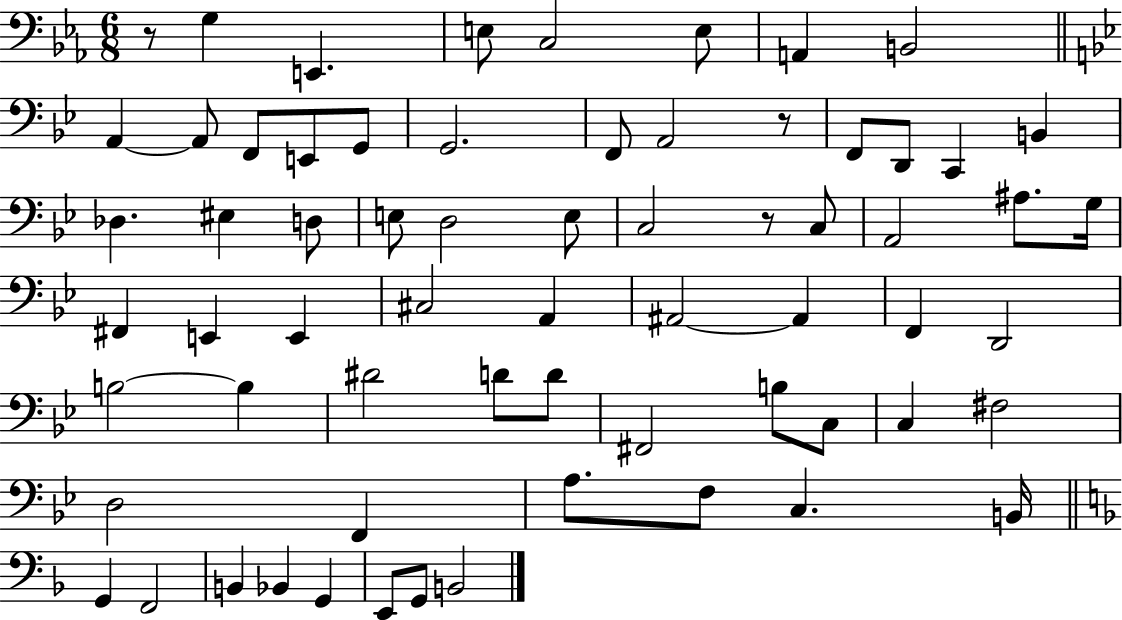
X:1
T:
M:6/8
L:1/8
K:Eb clef=bass
z G,2 =E,,3 | =E, C,4 =E, | =A,,2 =B,,4 ||
K:Bb clef=bass
A,,2- A,, F,, =E,, G,, | G,,6 | F,, A,,4 z | F,, D,, C,,2 =B,,2 |
_D,3 ^E,2 =D, | =E, D,4 =E, | C,4 z C, | A,,4 ^A,3/2 G,/2 |
^F,,2 =E,,2 =E,,2 | ^C,4 A,,2 | ^A,,4- ^A,,2 | F,,2 D,,4 |
=B,4- =B,2 | ^D4 =D =D | ^F,,4 =B, C, | C,2 ^F,4 |
D,4 F,,2 | A,3/2 F, C,3 =B,,/2 ||
K:F clef=bass
G,,2 F,,4 | =B,,2 _B,,2 G,,2 | E,, G,, =B,,4 |]